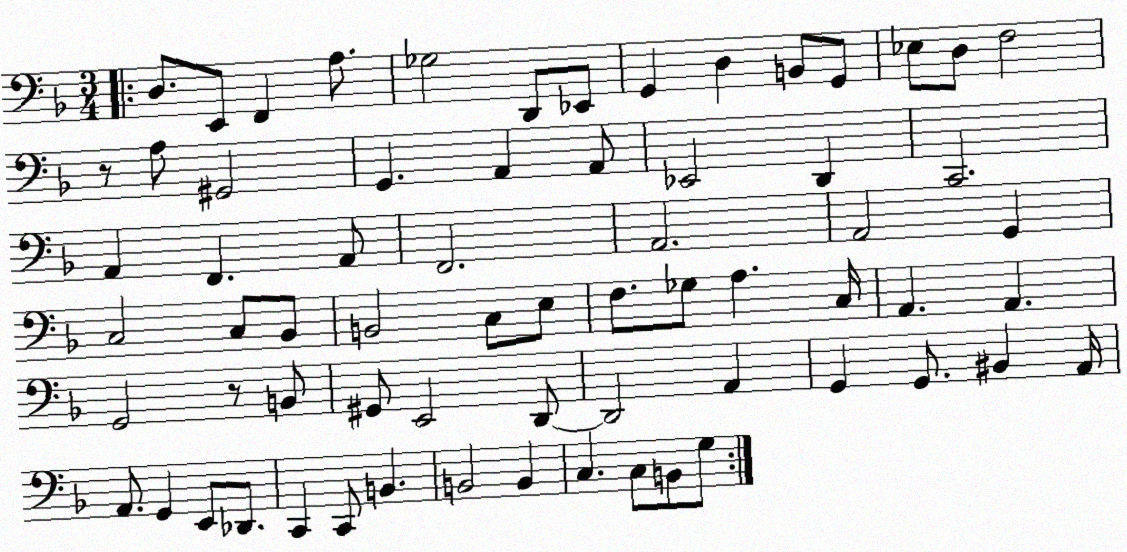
X:1
T:
M:3/4
L:1/8
K:F clef=bass
|: D,3/2 E,, F,,2 A,3/2 | _G,4 D,, _E,, | G,,2 D,2 =B,, G,, | _E, D, F,4 |
z A, ^G,,4 | G,,3 A,,2 A,, | _E,,4 D,,2 | C,,6 |
A,,2 F,,3 A,, | F,,6 | A,,6 | A,,4 G,,2 |
C,4 C, B,, | =B,,4 C, E, | F,3/2 _G, A,3 C,/2 | A,,3 A,,3 |
G,,4 z =B,, | ^G,, E,,4 D,,- | D,,4 A,,2 | G,,2 G,,3/2 ^B,,2 A,,/2 |
A,,3/2 G,,2 E,, _D,,3/2 | C,,2 C,, =B,,3 | =B,,4 =B,,2 | C,3 C, =B,, G, :|